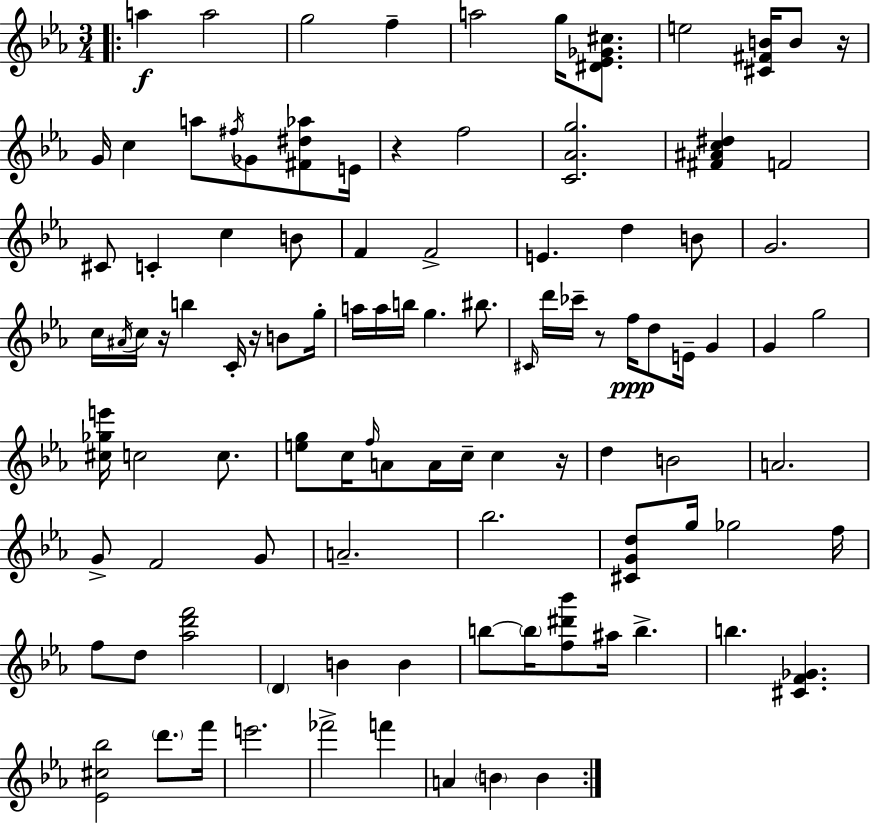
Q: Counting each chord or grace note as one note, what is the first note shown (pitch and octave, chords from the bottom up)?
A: A5